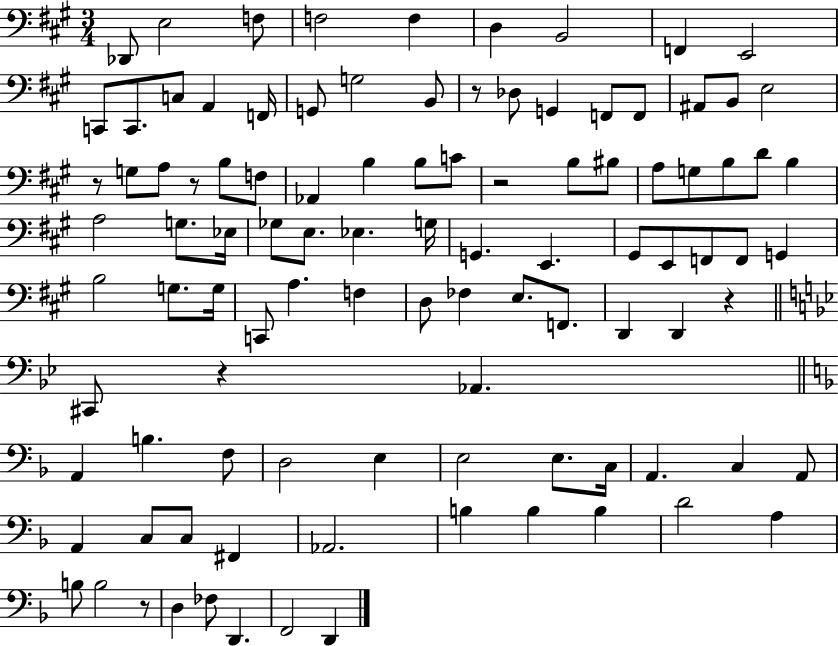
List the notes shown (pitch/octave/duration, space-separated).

Db2/e E3/h F3/e F3/h F3/q D3/q B2/h F2/q E2/h C2/e C2/e. C3/e A2/q F2/s G2/e G3/h B2/e R/e Db3/e G2/q F2/e F2/e A#2/e B2/e E3/h R/e G3/e A3/e R/e B3/e F3/e Ab2/q B3/q B3/e C4/e R/h B3/e B#3/e A3/e G3/e B3/e D4/e B3/q A3/h G3/e. Eb3/s Gb3/e E3/e. Eb3/q. G3/s G2/q. E2/q. G#2/e E2/e F2/e F2/e G2/q B3/h G3/e. G3/s C2/e A3/q. F3/q D3/e Fb3/q E3/e. F2/e. D2/q D2/q R/q C#2/e R/q Ab2/q. A2/q B3/q. F3/e D3/h E3/q E3/h E3/e. C3/s A2/q. C3/q A2/e A2/q C3/e C3/e F#2/q Ab2/h. B3/q B3/q B3/q D4/h A3/q B3/e B3/h R/e D3/q Fb3/e D2/q. F2/h D2/q